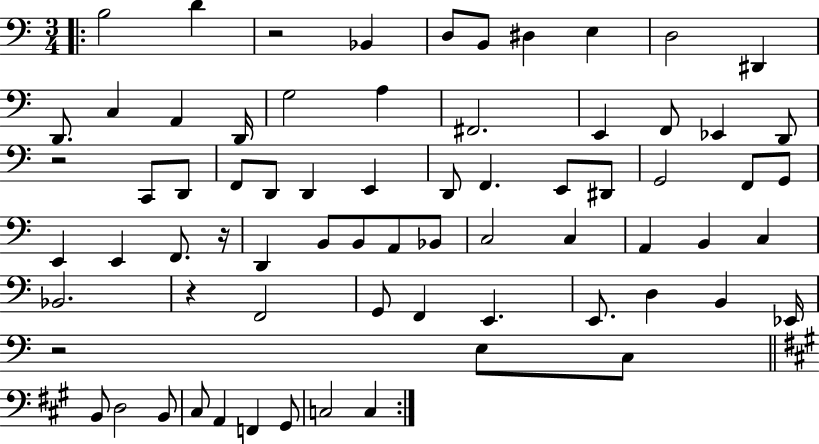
B3/h D4/q R/h Bb2/q D3/e B2/e D#3/q E3/q D3/h D#2/q D2/e. C3/q A2/q D2/s G3/h A3/q F#2/h. E2/q F2/e Eb2/q D2/e R/h C2/e D2/e F2/e D2/e D2/q E2/q D2/e F2/q. E2/e D#2/e G2/h F2/e G2/e E2/q E2/q F2/e. R/s D2/q B2/e B2/e A2/e Bb2/e C3/h C3/q A2/q B2/q C3/q Bb2/h. R/q F2/h G2/e F2/q E2/q. E2/e. D3/q B2/q Eb2/s R/h E3/e C3/e B2/e D3/h B2/e C#3/e A2/q F2/q G#2/e C3/h C3/q